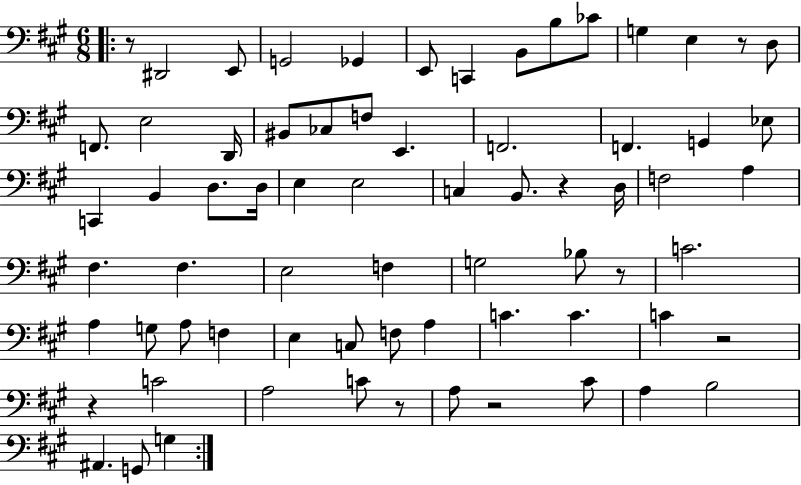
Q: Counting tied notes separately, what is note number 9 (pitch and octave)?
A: Cb4